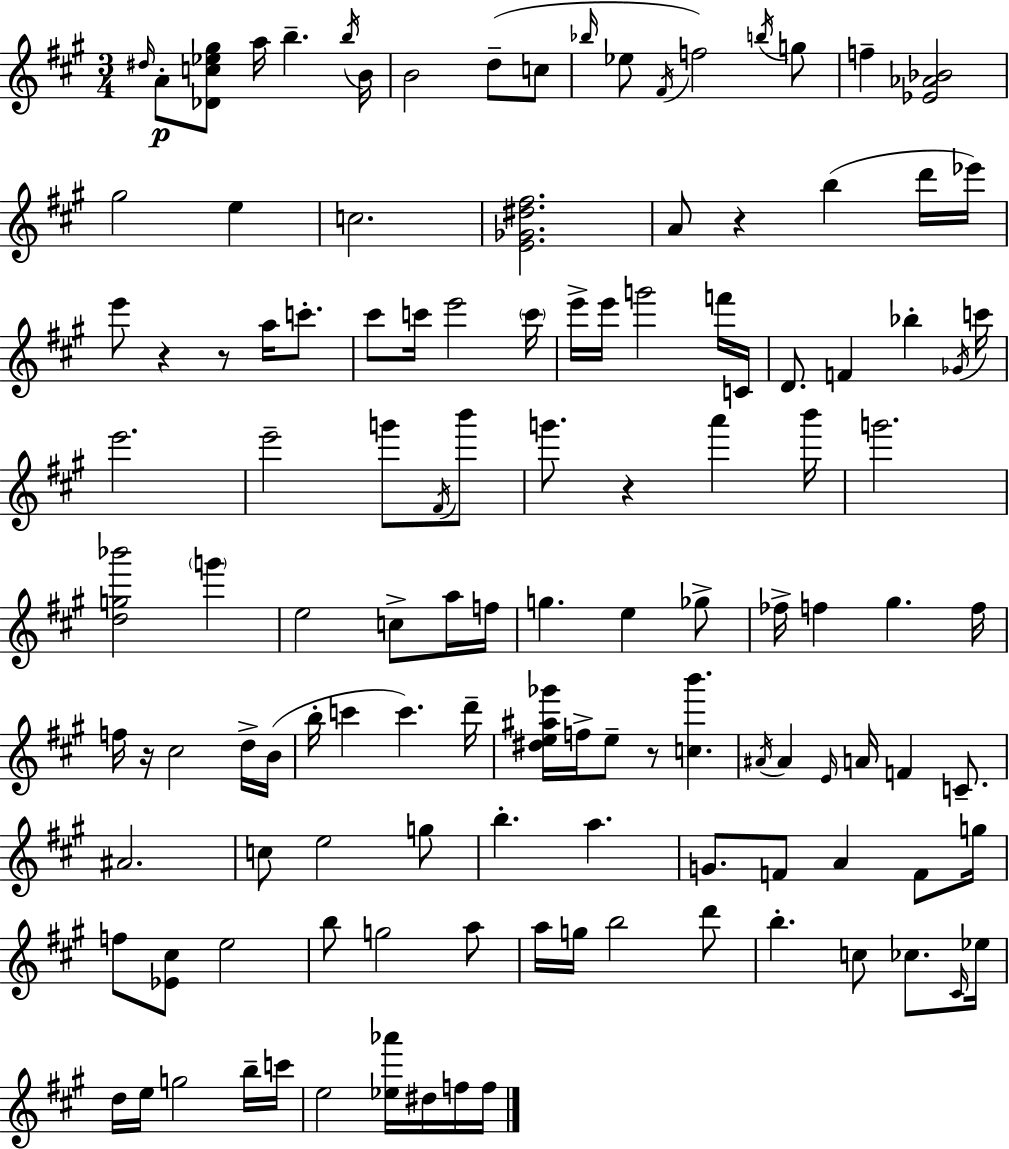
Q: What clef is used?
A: treble